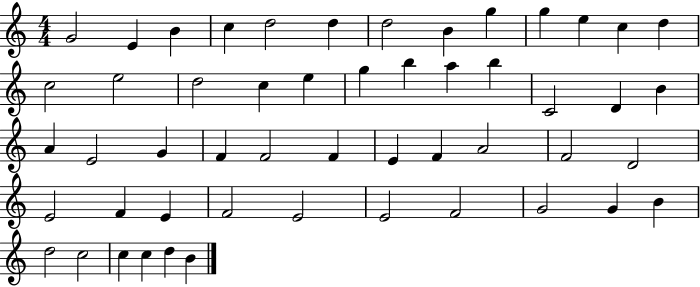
G4/h E4/q B4/q C5/q D5/h D5/q D5/h B4/q G5/q G5/q E5/q C5/q D5/q C5/h E5/h D5/h C5/q E5/q G5/q B5/q A5/q B5/q C4/h D4/q B4/q A4/q E4/h G4/q F4/q F4/h F4/q E4/q F4/q A4/h F4/h D4/h E4/h F4/q E4/q F4/h E4/h E4/h F4/h G4/h G4/q B4/q D5/h C5/h C5/q C5/q D5/q B4/q